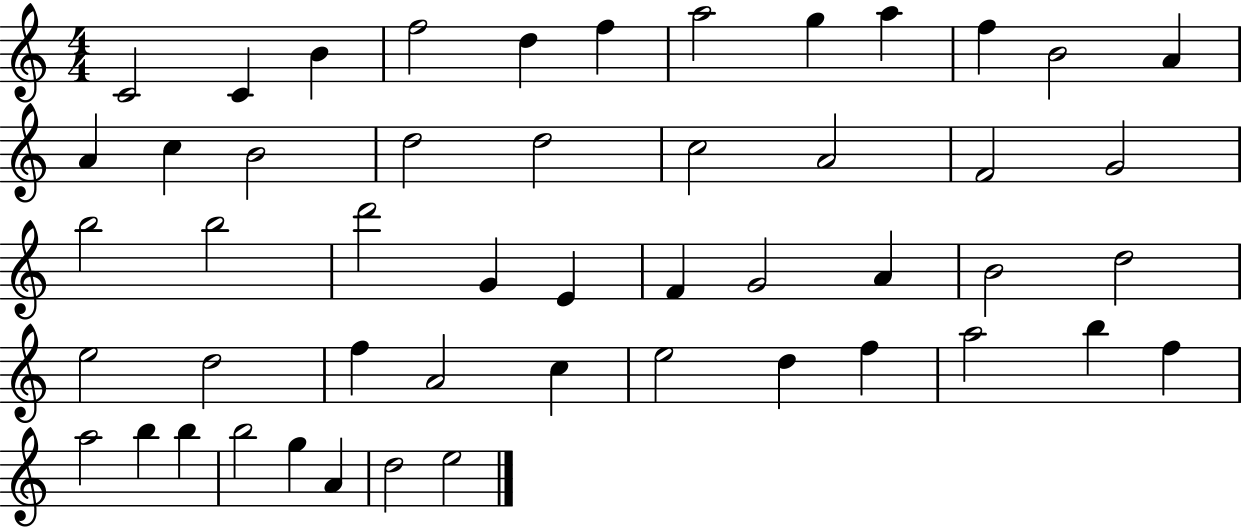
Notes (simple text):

C4/h C4/q B4/q F5/h D5/q F5/q A5/h G5/q A5/q F5/q B4/h A4/q A4/q C5/q B4/h D5/h D5/h C5/h A4/h F4/h G4/h B5/h B5/h D6/h G4/q E4/q F4/q G4/h A4/q B4/h D5/h E5/h D5/h F5/q A4/h C5/q E5/h D5/q F5/q A5/h B5/q F5/q A5/h B5/q B5/q B5/h G5/q A4/q D5/h E5/h